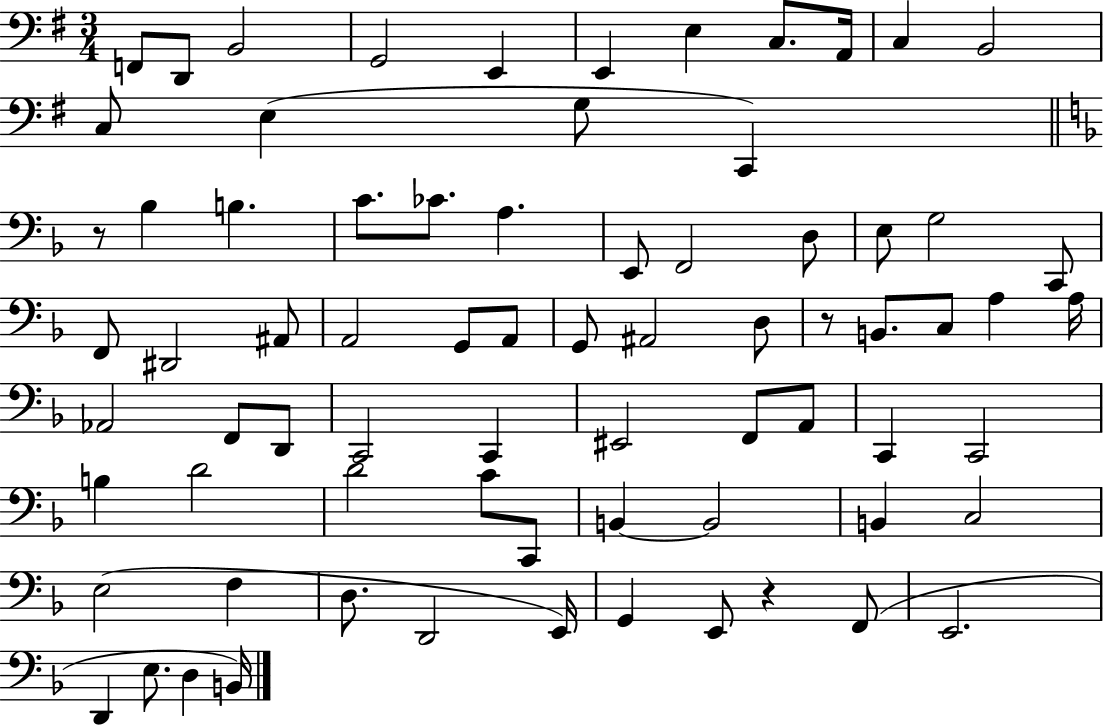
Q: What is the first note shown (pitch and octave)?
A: F2